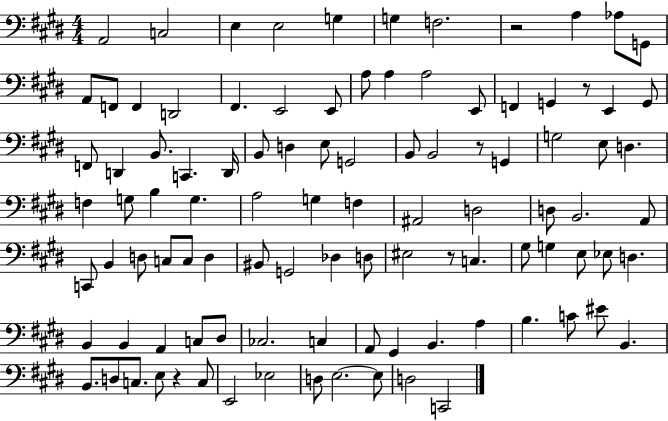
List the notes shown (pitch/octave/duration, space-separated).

A2/h C3/h E3/q E3/h G3/q G3/q F3/h. R/h A3/q Ab3/e G2/e A2/e F2/e F2/q D2/h F#2/q. E2/h E2/e A3/e A3/q A3/h E2/e F2/q G2/q R/e E2/q G2/e F2/e D2/q B2/e. C2/q. D2/s B2/e D3/q E3/e G2/h B2/e B2/h R/e G2/q G3/h E3/e D3/q. F3/q G3/e B3/q G3/q. A3/h G3/q F3/q A#2/h D3/h D3/e B2/h. A2/e C2/e B2/q D3/e C3/e C3/e D3/q B#2/e G2/h Db3/q D3/e E#3/h R/e C3/q. G#3/e G3/q E3/e Eb3/e D3/q. B2/q B2/q A2/q C3/e D#3/e Cb3/h. C3/q A2/e G#2/q B2/q. A3/q B3/q. C4/e E#4/e B2/q. B2/e. D3/e C3/e. E3/e R/q C3/e E2/h Eb3/h D3/e E3/h. E3/e D3/h C2/h